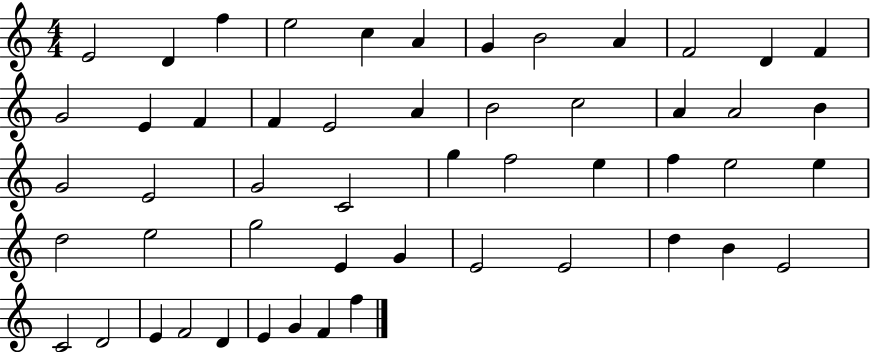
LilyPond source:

{
  \clef treble
  \numericTimeSignature
  \time 4/4
  \key c \major
  e'2 d'4 f''4 | e''2 c''4 a'4 | g'4 b'2 a'4 | f'2 d'4 f'4 | \break g'2 e'4 f'4 | f'4 e'2 a'4 | b'2 c''2 | a'4 a'2 b'4 | \break g'2 e'2 | g'2 c'2 | g''4 f''2 e''4 | f''4 e''2 e''4 | \break d''2 e''2 | g''2 e'4 g'4 | e'2 e'2 | d''4 b'4 e'2 | \break c'2 d'2 | e'4 f'2 d'4 | e'4 g'4 f'4 f''4 | \bar "|."
}